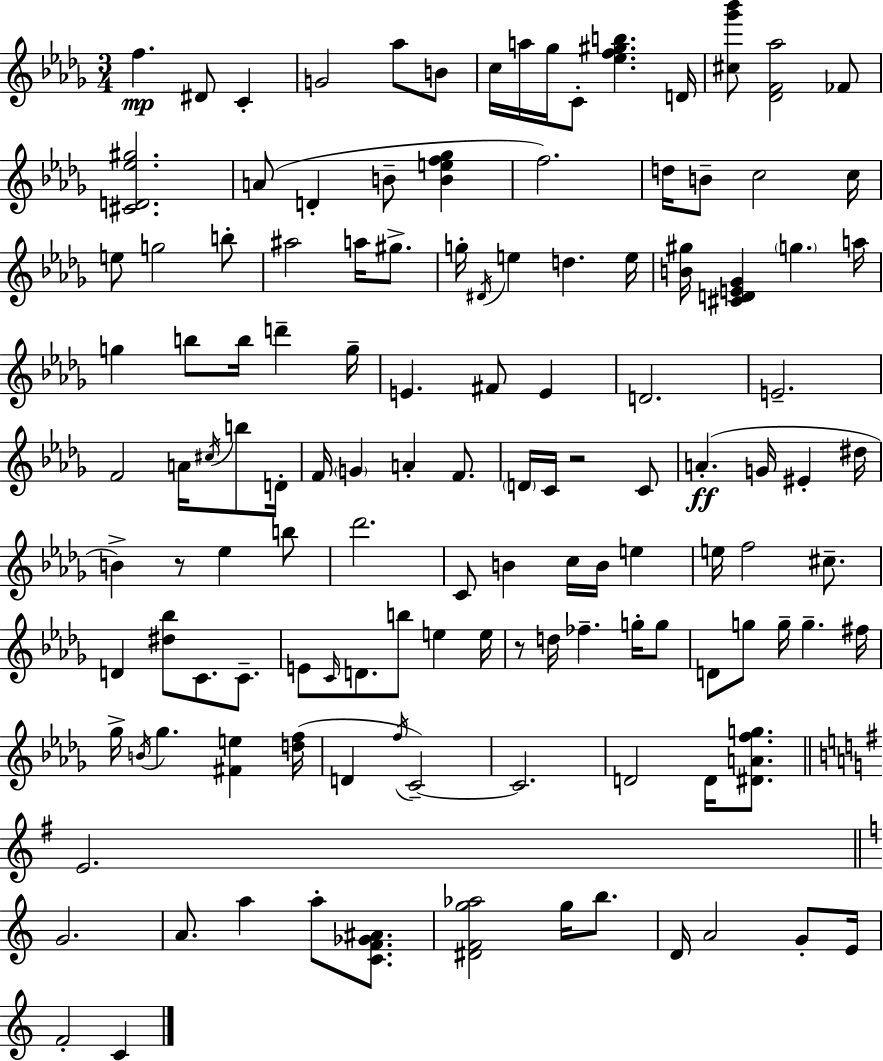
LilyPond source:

{
  \clef treble
  \numericTimeSignature
  \time 3/4
  \key bes \minor
  f''4.\mp dis'8 c'4-. | g'2 aes''8 b'8 | c''16 a''16 ges''16 c'8-. <ees'' f'' gis'' b''>4. d'16 | <cis'' ges''' bes'''>8 <des' f' aes''>2 fes'8 | \break <cis' d' ees'' gis''>2. | a'8( d'4-. b'8-- <b' e'' f'' ges''>4 | f''2.) | d''16 b'8-- c''2 c''16 | \break e''8 g''2 b''8-. | ais''2 a''16 gis''8.-> | g''16-. \acciaccatura { dis'16 } e''4 d''4. e''16 | <b' gis''>16 <cis' d' e' ges'>4 \parenthesize g''4. a''16 | \break g''4 b''8 b''16 d'''4-- g''16-- | e'4. fis'8 e'4 | d'2. | e'2.-- | \break f'2 a'16 \acciaccatura { cis''16 } b''8 d'16-. | f'16 \parenthesize g'4 a'4-. f'8. | \parenthesize d'16 c'16 r2 c'8 | a'4.-.(\ff g'16 eis'4-. dis''16 | \break b'4->) r8 ees''4 b''8 | des'''2. | c'8 b'4 c''16 b'16 e''4 | e''16 f''2 cis''8.-- | \break d'4 <dis'' bes''>8 c'8. c'8.-- | e'8 \grace { c'16 } d'8. b''8 e''4 e''16 | r8 d''16 fes''4.-- g''16-. g''8 | d'8 g''8 g''16-- g''4.-- fis''16 | \break ges''16-> \acciaccatura { b'16 } ges''4. <fis' e''>4 <d'' f''>16( | d'4 \acciaccatura { f''16 } c'2--~) | c'2. | d'2 d'16 <dis' a' f'' g''>8. | \break \bar "||" \break \key g \major e'2. | \bar "||" \break \key a \minor g'2. | a'8. a''4 a''8-. <c' f' ges' ais'>8. | <dis' f' g'' aes''>2 g''16 b''8. | d'16 a'2 g'8-. e'16 | \break f'2-. c'4 | \bar "|."
}